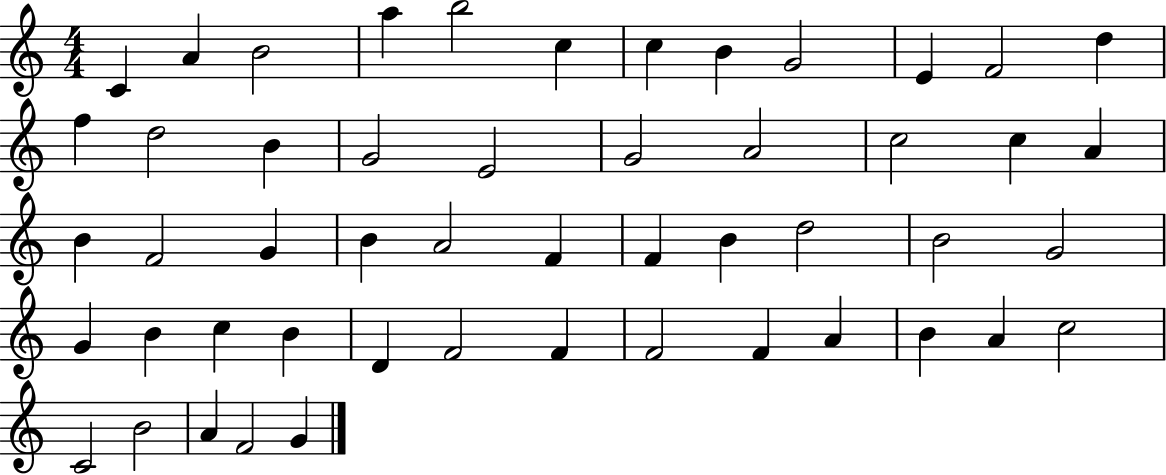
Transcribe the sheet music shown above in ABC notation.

X:1
T:
M:4/4
L:1/8
K:C
C2 A2 B4 | a2 b4 c2 | c2 B2 G4 | E2 F4 d2 |
f2 d4 B2 | G4 E4 | G4 A4 | c4 c2 A2 |
B2 F4 G2 | B2 A4 F2 | F2 B2 d4 | B4 G4 |
G2 B2 c2 B2 | D2 F4 F2 | F4 F2 A2 | B2 A2 c4 |
C4 B4 | A2 F4 G2 |]